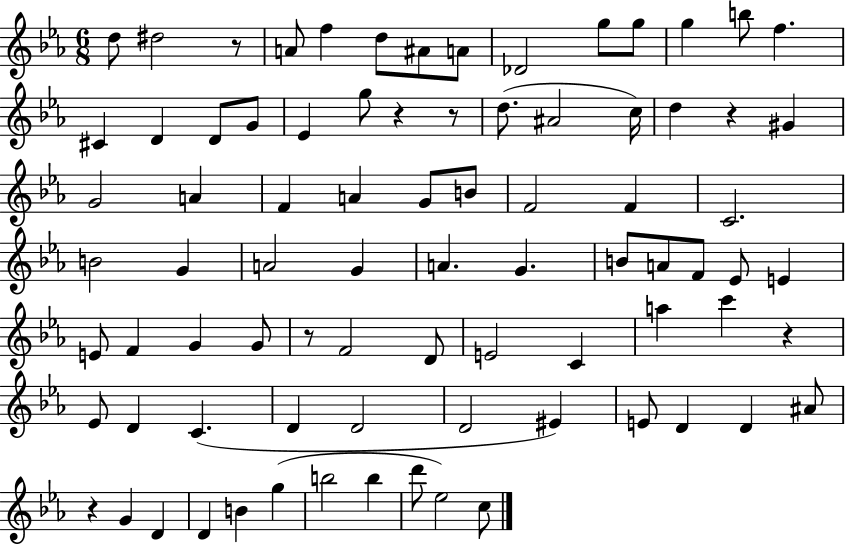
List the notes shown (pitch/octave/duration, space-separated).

D5/e D#5/h R/e A4/e F5/q D5/e A#4/e A4/e Db4/h G5/e G5/e G5/q B5/e F5/q. C#4/q D4/q D4/e G4/e Eb4/q G5/e R/q R/e D5/e. A#4/h C5/s D5/q R/q G#4/q G4/h A4/q F4/q A4/q G4/e B4/e F4/h F4/q C4/h. B4/h G4/q A4/h G4/q A4/q. G4/q. B4/e A4/e F4/e Eb4/e E4/q E4/e F4/q G4/q G4/e R/e F4/h D4/e E4/h C4/q A5/q C6/q R/q Eb4/e D4/q C4/q. D4/q D4/h D4/h E#4/q E4/e D4/q D4/q A#4/e R/q G4/q D4/q D4/q B4/q G5/q B5/h B5/q D6/e Eb5/h C5/e